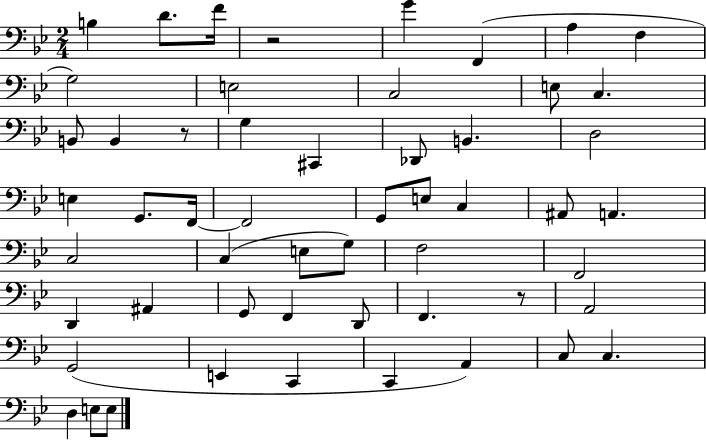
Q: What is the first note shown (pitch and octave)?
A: B3